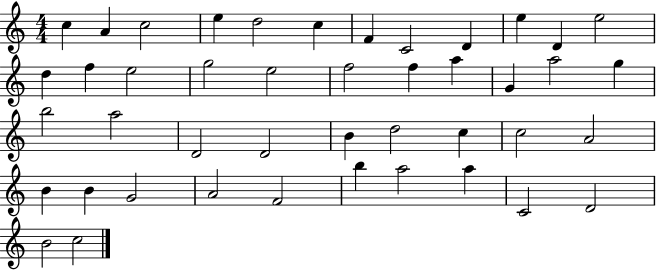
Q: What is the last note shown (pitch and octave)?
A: C5